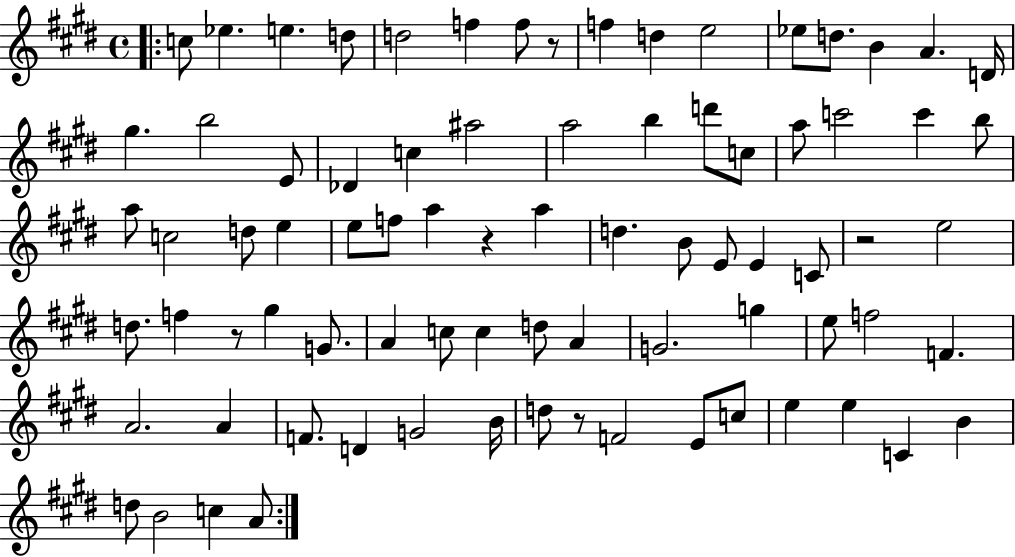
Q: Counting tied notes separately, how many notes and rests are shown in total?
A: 80